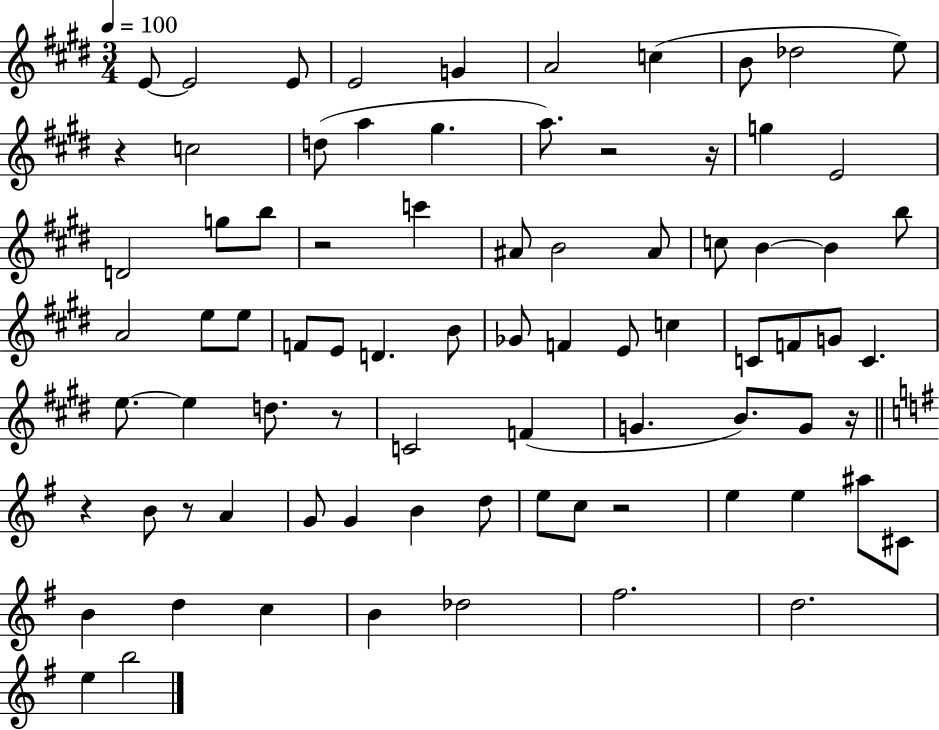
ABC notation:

X:1
T:
M:3/4
L:1/8
Q:1/4=100
K:E
E- E4 E | E4 =G2 | A4 (=c2 | B _d4 e) |
z2 =c4 | (=d a2 g3 | a3/2) z4 z/2 | =g2 E4 |
=D4 =g b | z4 =c'2 | ^A B4 ^A | =c B2- B2 b |
A4 e e | =F E =D3 B | _G =F2 E =c2 | =C =F =G =C3 |
e3/2- e2 =d3/2 z | =C4 (=F2 | =G3 B3/2) =G z/2 ||
K:G
z2 B z A2 | G G2 B2 d | e c z4 | e2 e2 ^a ^C |
B2 d2 c2 | B2 _d4 | f6 | d6 |
e2 b4 |]